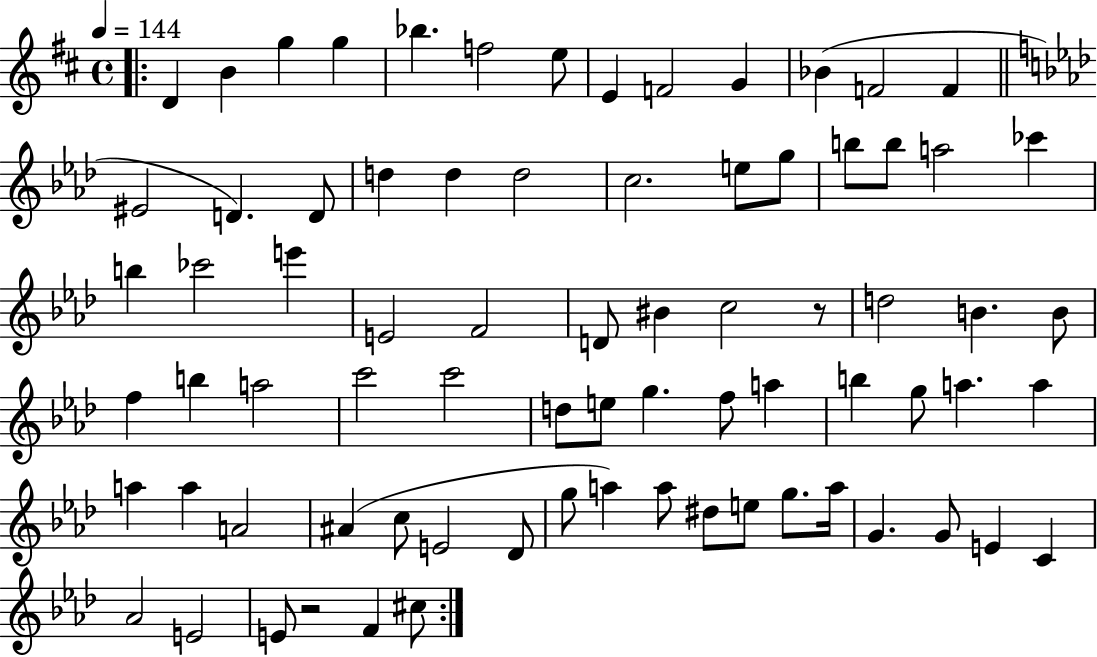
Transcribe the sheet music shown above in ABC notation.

X:1
T:
M:C
L:1/8
Q:1/4=144
K:D
|: D2 B2 g2 g2 | _b3 =f4 e | E2 =F4 G2 | (_B2 =F4 =F2 ||
K:Ab
^E4 =D3) =D | =d2 =d2 =d4 | c6 =e g | =b =b =a4 _c'2 |
=b2 _c'4 =e'2 | =E4 F4 | =D ^B2 c4 z | =d4 =B3 =B |
f2 =b2 =a4 | c'4 c'4 | =d =e g3 f =a2 | =b2 g =a3 =a2 |
=a2 =a2 =A4 | (^A2 c =E4 D | g =a2) =a ^d =e g3/2 =a/2 | G3 G =E2 C2 |
A4 =E4 | =E z4 F2 ^c :|